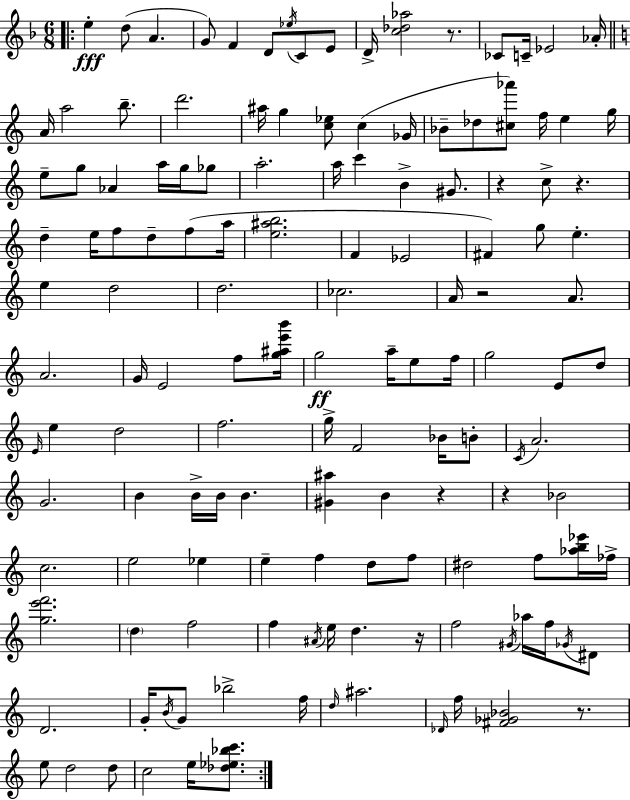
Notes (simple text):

E5/q D5/e A4/q. G4/e F4/q D4/e {Eb5/s} C4/e E4/e D4/s [C5,Db5,Ab5]/h R/e. Cb4/e C4/s Eb4/h Ab4/s A4/s A5/h B5/e. D6/h. A#5/s G5/q [C5,Eb5]/e C5/q Gb4/s Bb4/e Db5/e [C#5,Ab6]/e F5/s E5/q G5/s E5/e G5/e Ab4/q A5/s G5/s Gb5/e A5/h. A5/s C6/q B4/q G#4/e. R/q C5/e R/q. D5/q E5/s F5/e D5/e F5/e A5/s [E5,A#5,B5]/h. F4/q Eb4/h F#4/q G5/e E5/q. E5/q D5/h D5/h. Cb5/h. A4/s R/h A4/e. A4/h. G4/s E4/h F5/e [G5,A#5,E6,B6]/s G5/h A5/s E5/e F5/s G5/h E4/e D5/e {E4/s} E5/q D5/h F5/h. G5/s F4/h Bb4/s B4/e {C4/s} A4/h. G4/h. B4/q B4/s B4/s B4/q. [G#4,A#5]/q B4/q R/q R/q Bb4/h C5/h. E5/h Eb5/q E5/q F5/q D5/e F5/e D#5/h F5/e [Ab5,B5,Eb6]/s Fb5/s [G5,E6,F6]/h. D5/q F5/h F5/q {A#4/s} E5/s D5/q. R/s F5/h {G#4/s} Ab5/s F5/s {Gb4/s} D#4/e D4/h. G4/s {B4/s} G4/e Bb5/h F5/s {D5/s} A#5/h. {Db4/s} F5/s [F#4,Gb4,Bb4]/h R/e. E5/e D5/h D5/e C5/h E5/s [Db5,Eb5,Bb5,C6]/e.